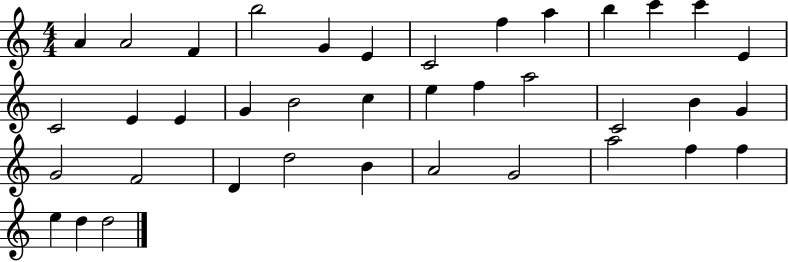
A4/q A4/h F4/q B5/h G4/q E4/q C4/h F5/q A5/q B5/q C6/q C6/q E4/q C4/h E4/q E4/q G4/q B4/h C5/q E5/q F5/q A5/h C4/h B4/q G4/q G4/h F4/h D4/q D5/h B4/q A4/h G4/h A5/h F5/q F5/q E5/q D5/q D5/h